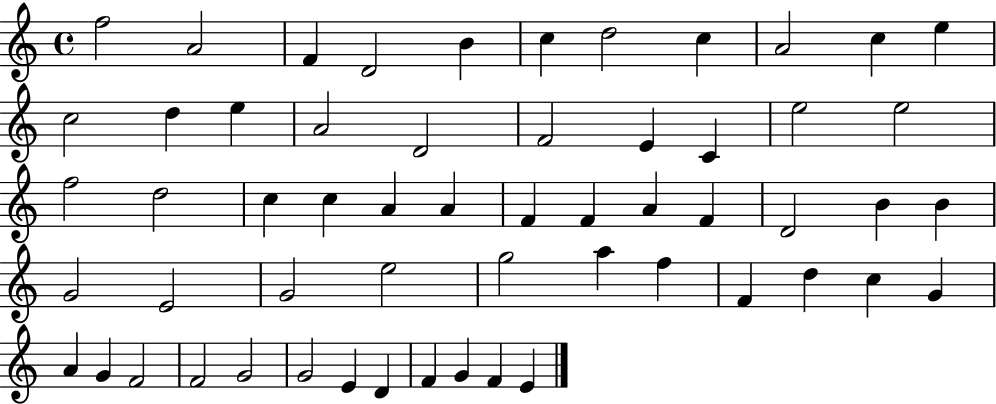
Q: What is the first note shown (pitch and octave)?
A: F5